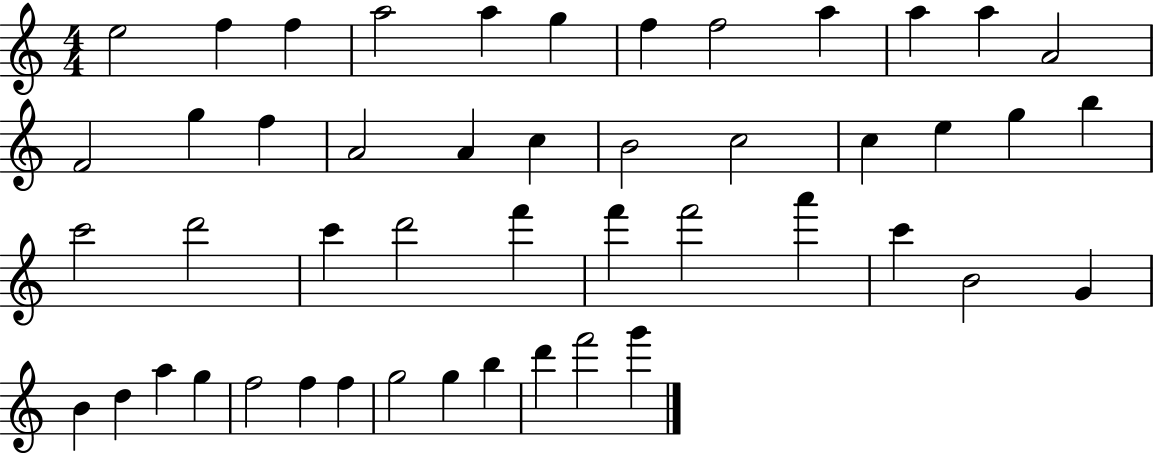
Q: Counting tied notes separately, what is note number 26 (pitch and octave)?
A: D6